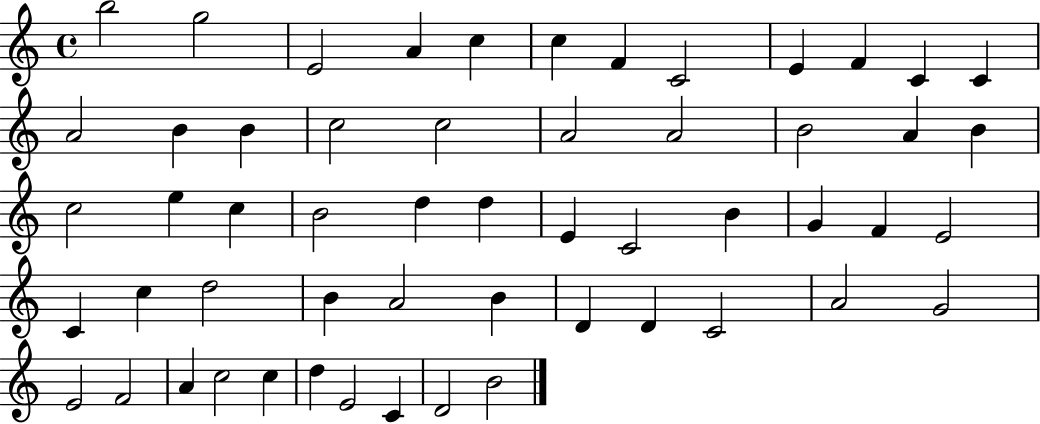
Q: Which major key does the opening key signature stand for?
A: C major